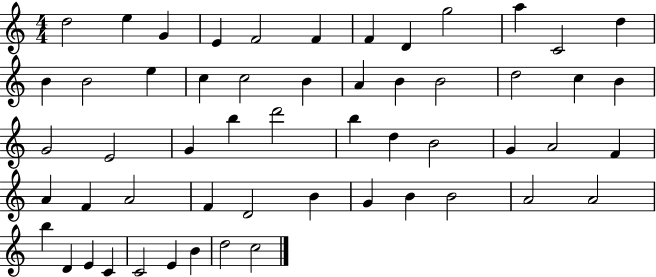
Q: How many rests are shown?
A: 0